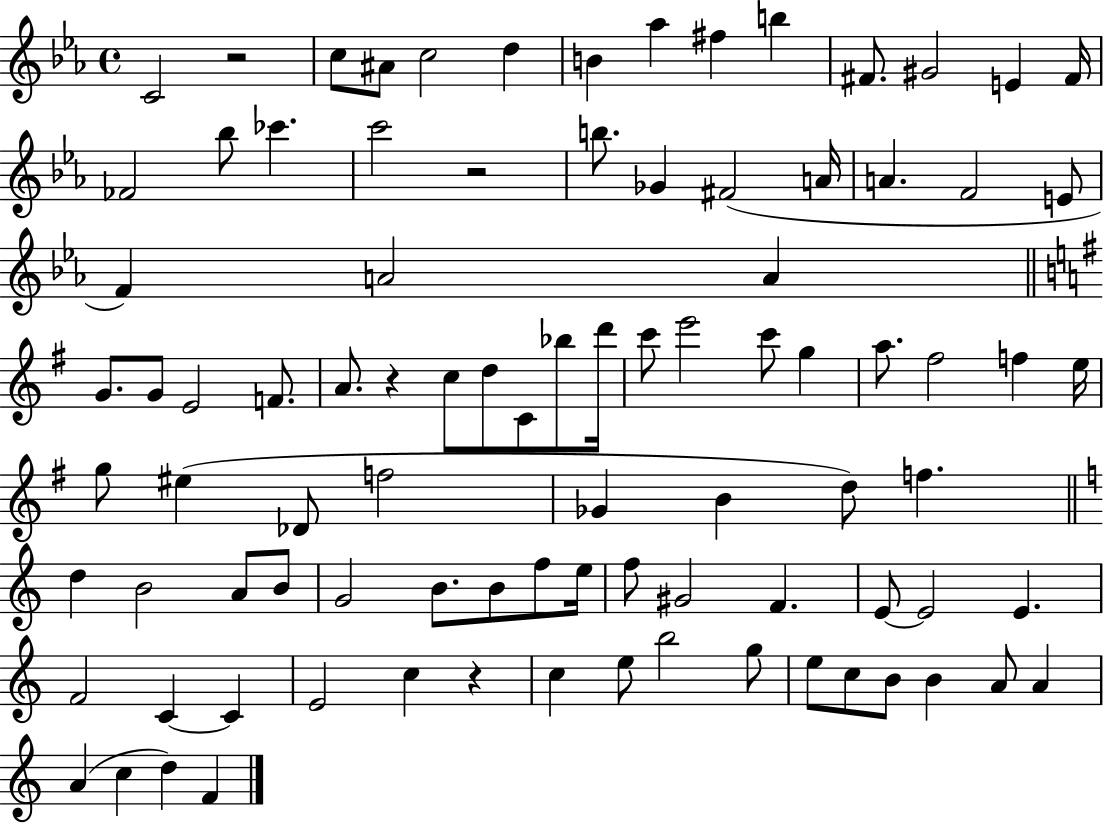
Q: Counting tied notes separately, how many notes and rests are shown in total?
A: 91